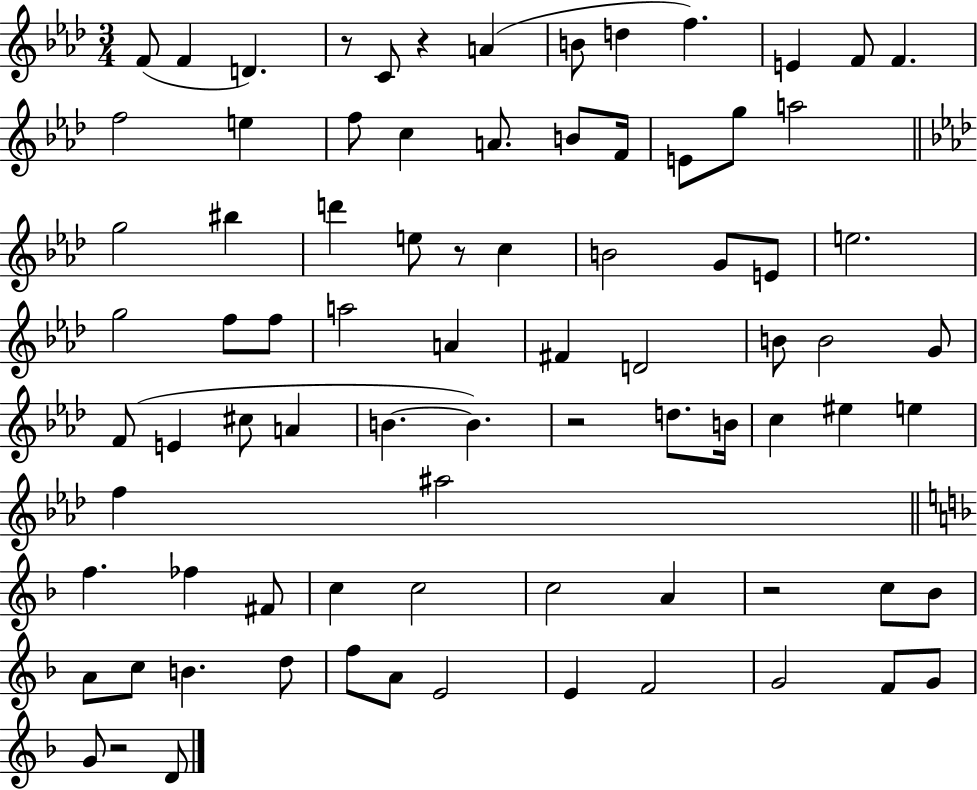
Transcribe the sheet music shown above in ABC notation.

X:1
T:
M:3/4
L:1/8
K:Ab
(F F2 =D3) | z C z2 (=A2 | =B =d2 f3) | =E2 F F3 |
f4 =e2 | f c2 =A3/2 =B F/2 | =E g =a4 ||
K:Ab
g4 ^b2 | =d'2 =e z c2 | =B4 G =E | =e6 |
g4 f f | =a4 =A2 | ^F2 =D4 | =B =B4 G |
(F =E2 ^c =A2 | =B3- =B3) | z4 =d3/2 =B/2 | c2 ^e2 =e2 |
f2 ^a4 ||
K:F
f3 _f2 ^F | c2 c4 | c4 A2 | z4 c B |
A c =B3 d | f A E4 | E2 F4 | G4 F G |
G z4 D |]